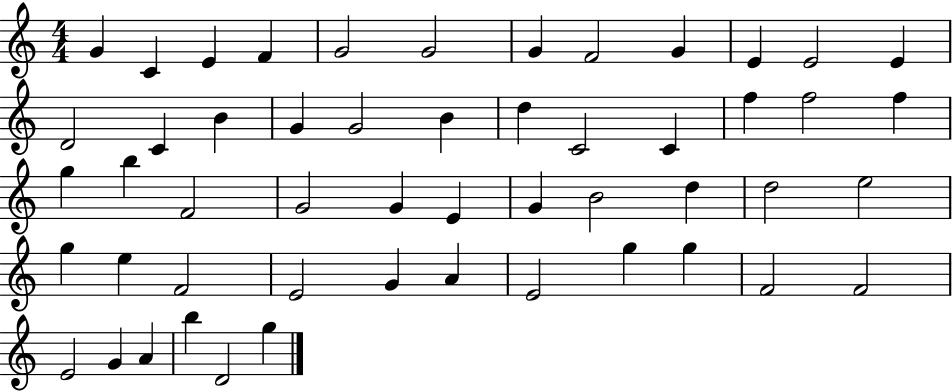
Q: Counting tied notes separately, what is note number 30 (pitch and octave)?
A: E4